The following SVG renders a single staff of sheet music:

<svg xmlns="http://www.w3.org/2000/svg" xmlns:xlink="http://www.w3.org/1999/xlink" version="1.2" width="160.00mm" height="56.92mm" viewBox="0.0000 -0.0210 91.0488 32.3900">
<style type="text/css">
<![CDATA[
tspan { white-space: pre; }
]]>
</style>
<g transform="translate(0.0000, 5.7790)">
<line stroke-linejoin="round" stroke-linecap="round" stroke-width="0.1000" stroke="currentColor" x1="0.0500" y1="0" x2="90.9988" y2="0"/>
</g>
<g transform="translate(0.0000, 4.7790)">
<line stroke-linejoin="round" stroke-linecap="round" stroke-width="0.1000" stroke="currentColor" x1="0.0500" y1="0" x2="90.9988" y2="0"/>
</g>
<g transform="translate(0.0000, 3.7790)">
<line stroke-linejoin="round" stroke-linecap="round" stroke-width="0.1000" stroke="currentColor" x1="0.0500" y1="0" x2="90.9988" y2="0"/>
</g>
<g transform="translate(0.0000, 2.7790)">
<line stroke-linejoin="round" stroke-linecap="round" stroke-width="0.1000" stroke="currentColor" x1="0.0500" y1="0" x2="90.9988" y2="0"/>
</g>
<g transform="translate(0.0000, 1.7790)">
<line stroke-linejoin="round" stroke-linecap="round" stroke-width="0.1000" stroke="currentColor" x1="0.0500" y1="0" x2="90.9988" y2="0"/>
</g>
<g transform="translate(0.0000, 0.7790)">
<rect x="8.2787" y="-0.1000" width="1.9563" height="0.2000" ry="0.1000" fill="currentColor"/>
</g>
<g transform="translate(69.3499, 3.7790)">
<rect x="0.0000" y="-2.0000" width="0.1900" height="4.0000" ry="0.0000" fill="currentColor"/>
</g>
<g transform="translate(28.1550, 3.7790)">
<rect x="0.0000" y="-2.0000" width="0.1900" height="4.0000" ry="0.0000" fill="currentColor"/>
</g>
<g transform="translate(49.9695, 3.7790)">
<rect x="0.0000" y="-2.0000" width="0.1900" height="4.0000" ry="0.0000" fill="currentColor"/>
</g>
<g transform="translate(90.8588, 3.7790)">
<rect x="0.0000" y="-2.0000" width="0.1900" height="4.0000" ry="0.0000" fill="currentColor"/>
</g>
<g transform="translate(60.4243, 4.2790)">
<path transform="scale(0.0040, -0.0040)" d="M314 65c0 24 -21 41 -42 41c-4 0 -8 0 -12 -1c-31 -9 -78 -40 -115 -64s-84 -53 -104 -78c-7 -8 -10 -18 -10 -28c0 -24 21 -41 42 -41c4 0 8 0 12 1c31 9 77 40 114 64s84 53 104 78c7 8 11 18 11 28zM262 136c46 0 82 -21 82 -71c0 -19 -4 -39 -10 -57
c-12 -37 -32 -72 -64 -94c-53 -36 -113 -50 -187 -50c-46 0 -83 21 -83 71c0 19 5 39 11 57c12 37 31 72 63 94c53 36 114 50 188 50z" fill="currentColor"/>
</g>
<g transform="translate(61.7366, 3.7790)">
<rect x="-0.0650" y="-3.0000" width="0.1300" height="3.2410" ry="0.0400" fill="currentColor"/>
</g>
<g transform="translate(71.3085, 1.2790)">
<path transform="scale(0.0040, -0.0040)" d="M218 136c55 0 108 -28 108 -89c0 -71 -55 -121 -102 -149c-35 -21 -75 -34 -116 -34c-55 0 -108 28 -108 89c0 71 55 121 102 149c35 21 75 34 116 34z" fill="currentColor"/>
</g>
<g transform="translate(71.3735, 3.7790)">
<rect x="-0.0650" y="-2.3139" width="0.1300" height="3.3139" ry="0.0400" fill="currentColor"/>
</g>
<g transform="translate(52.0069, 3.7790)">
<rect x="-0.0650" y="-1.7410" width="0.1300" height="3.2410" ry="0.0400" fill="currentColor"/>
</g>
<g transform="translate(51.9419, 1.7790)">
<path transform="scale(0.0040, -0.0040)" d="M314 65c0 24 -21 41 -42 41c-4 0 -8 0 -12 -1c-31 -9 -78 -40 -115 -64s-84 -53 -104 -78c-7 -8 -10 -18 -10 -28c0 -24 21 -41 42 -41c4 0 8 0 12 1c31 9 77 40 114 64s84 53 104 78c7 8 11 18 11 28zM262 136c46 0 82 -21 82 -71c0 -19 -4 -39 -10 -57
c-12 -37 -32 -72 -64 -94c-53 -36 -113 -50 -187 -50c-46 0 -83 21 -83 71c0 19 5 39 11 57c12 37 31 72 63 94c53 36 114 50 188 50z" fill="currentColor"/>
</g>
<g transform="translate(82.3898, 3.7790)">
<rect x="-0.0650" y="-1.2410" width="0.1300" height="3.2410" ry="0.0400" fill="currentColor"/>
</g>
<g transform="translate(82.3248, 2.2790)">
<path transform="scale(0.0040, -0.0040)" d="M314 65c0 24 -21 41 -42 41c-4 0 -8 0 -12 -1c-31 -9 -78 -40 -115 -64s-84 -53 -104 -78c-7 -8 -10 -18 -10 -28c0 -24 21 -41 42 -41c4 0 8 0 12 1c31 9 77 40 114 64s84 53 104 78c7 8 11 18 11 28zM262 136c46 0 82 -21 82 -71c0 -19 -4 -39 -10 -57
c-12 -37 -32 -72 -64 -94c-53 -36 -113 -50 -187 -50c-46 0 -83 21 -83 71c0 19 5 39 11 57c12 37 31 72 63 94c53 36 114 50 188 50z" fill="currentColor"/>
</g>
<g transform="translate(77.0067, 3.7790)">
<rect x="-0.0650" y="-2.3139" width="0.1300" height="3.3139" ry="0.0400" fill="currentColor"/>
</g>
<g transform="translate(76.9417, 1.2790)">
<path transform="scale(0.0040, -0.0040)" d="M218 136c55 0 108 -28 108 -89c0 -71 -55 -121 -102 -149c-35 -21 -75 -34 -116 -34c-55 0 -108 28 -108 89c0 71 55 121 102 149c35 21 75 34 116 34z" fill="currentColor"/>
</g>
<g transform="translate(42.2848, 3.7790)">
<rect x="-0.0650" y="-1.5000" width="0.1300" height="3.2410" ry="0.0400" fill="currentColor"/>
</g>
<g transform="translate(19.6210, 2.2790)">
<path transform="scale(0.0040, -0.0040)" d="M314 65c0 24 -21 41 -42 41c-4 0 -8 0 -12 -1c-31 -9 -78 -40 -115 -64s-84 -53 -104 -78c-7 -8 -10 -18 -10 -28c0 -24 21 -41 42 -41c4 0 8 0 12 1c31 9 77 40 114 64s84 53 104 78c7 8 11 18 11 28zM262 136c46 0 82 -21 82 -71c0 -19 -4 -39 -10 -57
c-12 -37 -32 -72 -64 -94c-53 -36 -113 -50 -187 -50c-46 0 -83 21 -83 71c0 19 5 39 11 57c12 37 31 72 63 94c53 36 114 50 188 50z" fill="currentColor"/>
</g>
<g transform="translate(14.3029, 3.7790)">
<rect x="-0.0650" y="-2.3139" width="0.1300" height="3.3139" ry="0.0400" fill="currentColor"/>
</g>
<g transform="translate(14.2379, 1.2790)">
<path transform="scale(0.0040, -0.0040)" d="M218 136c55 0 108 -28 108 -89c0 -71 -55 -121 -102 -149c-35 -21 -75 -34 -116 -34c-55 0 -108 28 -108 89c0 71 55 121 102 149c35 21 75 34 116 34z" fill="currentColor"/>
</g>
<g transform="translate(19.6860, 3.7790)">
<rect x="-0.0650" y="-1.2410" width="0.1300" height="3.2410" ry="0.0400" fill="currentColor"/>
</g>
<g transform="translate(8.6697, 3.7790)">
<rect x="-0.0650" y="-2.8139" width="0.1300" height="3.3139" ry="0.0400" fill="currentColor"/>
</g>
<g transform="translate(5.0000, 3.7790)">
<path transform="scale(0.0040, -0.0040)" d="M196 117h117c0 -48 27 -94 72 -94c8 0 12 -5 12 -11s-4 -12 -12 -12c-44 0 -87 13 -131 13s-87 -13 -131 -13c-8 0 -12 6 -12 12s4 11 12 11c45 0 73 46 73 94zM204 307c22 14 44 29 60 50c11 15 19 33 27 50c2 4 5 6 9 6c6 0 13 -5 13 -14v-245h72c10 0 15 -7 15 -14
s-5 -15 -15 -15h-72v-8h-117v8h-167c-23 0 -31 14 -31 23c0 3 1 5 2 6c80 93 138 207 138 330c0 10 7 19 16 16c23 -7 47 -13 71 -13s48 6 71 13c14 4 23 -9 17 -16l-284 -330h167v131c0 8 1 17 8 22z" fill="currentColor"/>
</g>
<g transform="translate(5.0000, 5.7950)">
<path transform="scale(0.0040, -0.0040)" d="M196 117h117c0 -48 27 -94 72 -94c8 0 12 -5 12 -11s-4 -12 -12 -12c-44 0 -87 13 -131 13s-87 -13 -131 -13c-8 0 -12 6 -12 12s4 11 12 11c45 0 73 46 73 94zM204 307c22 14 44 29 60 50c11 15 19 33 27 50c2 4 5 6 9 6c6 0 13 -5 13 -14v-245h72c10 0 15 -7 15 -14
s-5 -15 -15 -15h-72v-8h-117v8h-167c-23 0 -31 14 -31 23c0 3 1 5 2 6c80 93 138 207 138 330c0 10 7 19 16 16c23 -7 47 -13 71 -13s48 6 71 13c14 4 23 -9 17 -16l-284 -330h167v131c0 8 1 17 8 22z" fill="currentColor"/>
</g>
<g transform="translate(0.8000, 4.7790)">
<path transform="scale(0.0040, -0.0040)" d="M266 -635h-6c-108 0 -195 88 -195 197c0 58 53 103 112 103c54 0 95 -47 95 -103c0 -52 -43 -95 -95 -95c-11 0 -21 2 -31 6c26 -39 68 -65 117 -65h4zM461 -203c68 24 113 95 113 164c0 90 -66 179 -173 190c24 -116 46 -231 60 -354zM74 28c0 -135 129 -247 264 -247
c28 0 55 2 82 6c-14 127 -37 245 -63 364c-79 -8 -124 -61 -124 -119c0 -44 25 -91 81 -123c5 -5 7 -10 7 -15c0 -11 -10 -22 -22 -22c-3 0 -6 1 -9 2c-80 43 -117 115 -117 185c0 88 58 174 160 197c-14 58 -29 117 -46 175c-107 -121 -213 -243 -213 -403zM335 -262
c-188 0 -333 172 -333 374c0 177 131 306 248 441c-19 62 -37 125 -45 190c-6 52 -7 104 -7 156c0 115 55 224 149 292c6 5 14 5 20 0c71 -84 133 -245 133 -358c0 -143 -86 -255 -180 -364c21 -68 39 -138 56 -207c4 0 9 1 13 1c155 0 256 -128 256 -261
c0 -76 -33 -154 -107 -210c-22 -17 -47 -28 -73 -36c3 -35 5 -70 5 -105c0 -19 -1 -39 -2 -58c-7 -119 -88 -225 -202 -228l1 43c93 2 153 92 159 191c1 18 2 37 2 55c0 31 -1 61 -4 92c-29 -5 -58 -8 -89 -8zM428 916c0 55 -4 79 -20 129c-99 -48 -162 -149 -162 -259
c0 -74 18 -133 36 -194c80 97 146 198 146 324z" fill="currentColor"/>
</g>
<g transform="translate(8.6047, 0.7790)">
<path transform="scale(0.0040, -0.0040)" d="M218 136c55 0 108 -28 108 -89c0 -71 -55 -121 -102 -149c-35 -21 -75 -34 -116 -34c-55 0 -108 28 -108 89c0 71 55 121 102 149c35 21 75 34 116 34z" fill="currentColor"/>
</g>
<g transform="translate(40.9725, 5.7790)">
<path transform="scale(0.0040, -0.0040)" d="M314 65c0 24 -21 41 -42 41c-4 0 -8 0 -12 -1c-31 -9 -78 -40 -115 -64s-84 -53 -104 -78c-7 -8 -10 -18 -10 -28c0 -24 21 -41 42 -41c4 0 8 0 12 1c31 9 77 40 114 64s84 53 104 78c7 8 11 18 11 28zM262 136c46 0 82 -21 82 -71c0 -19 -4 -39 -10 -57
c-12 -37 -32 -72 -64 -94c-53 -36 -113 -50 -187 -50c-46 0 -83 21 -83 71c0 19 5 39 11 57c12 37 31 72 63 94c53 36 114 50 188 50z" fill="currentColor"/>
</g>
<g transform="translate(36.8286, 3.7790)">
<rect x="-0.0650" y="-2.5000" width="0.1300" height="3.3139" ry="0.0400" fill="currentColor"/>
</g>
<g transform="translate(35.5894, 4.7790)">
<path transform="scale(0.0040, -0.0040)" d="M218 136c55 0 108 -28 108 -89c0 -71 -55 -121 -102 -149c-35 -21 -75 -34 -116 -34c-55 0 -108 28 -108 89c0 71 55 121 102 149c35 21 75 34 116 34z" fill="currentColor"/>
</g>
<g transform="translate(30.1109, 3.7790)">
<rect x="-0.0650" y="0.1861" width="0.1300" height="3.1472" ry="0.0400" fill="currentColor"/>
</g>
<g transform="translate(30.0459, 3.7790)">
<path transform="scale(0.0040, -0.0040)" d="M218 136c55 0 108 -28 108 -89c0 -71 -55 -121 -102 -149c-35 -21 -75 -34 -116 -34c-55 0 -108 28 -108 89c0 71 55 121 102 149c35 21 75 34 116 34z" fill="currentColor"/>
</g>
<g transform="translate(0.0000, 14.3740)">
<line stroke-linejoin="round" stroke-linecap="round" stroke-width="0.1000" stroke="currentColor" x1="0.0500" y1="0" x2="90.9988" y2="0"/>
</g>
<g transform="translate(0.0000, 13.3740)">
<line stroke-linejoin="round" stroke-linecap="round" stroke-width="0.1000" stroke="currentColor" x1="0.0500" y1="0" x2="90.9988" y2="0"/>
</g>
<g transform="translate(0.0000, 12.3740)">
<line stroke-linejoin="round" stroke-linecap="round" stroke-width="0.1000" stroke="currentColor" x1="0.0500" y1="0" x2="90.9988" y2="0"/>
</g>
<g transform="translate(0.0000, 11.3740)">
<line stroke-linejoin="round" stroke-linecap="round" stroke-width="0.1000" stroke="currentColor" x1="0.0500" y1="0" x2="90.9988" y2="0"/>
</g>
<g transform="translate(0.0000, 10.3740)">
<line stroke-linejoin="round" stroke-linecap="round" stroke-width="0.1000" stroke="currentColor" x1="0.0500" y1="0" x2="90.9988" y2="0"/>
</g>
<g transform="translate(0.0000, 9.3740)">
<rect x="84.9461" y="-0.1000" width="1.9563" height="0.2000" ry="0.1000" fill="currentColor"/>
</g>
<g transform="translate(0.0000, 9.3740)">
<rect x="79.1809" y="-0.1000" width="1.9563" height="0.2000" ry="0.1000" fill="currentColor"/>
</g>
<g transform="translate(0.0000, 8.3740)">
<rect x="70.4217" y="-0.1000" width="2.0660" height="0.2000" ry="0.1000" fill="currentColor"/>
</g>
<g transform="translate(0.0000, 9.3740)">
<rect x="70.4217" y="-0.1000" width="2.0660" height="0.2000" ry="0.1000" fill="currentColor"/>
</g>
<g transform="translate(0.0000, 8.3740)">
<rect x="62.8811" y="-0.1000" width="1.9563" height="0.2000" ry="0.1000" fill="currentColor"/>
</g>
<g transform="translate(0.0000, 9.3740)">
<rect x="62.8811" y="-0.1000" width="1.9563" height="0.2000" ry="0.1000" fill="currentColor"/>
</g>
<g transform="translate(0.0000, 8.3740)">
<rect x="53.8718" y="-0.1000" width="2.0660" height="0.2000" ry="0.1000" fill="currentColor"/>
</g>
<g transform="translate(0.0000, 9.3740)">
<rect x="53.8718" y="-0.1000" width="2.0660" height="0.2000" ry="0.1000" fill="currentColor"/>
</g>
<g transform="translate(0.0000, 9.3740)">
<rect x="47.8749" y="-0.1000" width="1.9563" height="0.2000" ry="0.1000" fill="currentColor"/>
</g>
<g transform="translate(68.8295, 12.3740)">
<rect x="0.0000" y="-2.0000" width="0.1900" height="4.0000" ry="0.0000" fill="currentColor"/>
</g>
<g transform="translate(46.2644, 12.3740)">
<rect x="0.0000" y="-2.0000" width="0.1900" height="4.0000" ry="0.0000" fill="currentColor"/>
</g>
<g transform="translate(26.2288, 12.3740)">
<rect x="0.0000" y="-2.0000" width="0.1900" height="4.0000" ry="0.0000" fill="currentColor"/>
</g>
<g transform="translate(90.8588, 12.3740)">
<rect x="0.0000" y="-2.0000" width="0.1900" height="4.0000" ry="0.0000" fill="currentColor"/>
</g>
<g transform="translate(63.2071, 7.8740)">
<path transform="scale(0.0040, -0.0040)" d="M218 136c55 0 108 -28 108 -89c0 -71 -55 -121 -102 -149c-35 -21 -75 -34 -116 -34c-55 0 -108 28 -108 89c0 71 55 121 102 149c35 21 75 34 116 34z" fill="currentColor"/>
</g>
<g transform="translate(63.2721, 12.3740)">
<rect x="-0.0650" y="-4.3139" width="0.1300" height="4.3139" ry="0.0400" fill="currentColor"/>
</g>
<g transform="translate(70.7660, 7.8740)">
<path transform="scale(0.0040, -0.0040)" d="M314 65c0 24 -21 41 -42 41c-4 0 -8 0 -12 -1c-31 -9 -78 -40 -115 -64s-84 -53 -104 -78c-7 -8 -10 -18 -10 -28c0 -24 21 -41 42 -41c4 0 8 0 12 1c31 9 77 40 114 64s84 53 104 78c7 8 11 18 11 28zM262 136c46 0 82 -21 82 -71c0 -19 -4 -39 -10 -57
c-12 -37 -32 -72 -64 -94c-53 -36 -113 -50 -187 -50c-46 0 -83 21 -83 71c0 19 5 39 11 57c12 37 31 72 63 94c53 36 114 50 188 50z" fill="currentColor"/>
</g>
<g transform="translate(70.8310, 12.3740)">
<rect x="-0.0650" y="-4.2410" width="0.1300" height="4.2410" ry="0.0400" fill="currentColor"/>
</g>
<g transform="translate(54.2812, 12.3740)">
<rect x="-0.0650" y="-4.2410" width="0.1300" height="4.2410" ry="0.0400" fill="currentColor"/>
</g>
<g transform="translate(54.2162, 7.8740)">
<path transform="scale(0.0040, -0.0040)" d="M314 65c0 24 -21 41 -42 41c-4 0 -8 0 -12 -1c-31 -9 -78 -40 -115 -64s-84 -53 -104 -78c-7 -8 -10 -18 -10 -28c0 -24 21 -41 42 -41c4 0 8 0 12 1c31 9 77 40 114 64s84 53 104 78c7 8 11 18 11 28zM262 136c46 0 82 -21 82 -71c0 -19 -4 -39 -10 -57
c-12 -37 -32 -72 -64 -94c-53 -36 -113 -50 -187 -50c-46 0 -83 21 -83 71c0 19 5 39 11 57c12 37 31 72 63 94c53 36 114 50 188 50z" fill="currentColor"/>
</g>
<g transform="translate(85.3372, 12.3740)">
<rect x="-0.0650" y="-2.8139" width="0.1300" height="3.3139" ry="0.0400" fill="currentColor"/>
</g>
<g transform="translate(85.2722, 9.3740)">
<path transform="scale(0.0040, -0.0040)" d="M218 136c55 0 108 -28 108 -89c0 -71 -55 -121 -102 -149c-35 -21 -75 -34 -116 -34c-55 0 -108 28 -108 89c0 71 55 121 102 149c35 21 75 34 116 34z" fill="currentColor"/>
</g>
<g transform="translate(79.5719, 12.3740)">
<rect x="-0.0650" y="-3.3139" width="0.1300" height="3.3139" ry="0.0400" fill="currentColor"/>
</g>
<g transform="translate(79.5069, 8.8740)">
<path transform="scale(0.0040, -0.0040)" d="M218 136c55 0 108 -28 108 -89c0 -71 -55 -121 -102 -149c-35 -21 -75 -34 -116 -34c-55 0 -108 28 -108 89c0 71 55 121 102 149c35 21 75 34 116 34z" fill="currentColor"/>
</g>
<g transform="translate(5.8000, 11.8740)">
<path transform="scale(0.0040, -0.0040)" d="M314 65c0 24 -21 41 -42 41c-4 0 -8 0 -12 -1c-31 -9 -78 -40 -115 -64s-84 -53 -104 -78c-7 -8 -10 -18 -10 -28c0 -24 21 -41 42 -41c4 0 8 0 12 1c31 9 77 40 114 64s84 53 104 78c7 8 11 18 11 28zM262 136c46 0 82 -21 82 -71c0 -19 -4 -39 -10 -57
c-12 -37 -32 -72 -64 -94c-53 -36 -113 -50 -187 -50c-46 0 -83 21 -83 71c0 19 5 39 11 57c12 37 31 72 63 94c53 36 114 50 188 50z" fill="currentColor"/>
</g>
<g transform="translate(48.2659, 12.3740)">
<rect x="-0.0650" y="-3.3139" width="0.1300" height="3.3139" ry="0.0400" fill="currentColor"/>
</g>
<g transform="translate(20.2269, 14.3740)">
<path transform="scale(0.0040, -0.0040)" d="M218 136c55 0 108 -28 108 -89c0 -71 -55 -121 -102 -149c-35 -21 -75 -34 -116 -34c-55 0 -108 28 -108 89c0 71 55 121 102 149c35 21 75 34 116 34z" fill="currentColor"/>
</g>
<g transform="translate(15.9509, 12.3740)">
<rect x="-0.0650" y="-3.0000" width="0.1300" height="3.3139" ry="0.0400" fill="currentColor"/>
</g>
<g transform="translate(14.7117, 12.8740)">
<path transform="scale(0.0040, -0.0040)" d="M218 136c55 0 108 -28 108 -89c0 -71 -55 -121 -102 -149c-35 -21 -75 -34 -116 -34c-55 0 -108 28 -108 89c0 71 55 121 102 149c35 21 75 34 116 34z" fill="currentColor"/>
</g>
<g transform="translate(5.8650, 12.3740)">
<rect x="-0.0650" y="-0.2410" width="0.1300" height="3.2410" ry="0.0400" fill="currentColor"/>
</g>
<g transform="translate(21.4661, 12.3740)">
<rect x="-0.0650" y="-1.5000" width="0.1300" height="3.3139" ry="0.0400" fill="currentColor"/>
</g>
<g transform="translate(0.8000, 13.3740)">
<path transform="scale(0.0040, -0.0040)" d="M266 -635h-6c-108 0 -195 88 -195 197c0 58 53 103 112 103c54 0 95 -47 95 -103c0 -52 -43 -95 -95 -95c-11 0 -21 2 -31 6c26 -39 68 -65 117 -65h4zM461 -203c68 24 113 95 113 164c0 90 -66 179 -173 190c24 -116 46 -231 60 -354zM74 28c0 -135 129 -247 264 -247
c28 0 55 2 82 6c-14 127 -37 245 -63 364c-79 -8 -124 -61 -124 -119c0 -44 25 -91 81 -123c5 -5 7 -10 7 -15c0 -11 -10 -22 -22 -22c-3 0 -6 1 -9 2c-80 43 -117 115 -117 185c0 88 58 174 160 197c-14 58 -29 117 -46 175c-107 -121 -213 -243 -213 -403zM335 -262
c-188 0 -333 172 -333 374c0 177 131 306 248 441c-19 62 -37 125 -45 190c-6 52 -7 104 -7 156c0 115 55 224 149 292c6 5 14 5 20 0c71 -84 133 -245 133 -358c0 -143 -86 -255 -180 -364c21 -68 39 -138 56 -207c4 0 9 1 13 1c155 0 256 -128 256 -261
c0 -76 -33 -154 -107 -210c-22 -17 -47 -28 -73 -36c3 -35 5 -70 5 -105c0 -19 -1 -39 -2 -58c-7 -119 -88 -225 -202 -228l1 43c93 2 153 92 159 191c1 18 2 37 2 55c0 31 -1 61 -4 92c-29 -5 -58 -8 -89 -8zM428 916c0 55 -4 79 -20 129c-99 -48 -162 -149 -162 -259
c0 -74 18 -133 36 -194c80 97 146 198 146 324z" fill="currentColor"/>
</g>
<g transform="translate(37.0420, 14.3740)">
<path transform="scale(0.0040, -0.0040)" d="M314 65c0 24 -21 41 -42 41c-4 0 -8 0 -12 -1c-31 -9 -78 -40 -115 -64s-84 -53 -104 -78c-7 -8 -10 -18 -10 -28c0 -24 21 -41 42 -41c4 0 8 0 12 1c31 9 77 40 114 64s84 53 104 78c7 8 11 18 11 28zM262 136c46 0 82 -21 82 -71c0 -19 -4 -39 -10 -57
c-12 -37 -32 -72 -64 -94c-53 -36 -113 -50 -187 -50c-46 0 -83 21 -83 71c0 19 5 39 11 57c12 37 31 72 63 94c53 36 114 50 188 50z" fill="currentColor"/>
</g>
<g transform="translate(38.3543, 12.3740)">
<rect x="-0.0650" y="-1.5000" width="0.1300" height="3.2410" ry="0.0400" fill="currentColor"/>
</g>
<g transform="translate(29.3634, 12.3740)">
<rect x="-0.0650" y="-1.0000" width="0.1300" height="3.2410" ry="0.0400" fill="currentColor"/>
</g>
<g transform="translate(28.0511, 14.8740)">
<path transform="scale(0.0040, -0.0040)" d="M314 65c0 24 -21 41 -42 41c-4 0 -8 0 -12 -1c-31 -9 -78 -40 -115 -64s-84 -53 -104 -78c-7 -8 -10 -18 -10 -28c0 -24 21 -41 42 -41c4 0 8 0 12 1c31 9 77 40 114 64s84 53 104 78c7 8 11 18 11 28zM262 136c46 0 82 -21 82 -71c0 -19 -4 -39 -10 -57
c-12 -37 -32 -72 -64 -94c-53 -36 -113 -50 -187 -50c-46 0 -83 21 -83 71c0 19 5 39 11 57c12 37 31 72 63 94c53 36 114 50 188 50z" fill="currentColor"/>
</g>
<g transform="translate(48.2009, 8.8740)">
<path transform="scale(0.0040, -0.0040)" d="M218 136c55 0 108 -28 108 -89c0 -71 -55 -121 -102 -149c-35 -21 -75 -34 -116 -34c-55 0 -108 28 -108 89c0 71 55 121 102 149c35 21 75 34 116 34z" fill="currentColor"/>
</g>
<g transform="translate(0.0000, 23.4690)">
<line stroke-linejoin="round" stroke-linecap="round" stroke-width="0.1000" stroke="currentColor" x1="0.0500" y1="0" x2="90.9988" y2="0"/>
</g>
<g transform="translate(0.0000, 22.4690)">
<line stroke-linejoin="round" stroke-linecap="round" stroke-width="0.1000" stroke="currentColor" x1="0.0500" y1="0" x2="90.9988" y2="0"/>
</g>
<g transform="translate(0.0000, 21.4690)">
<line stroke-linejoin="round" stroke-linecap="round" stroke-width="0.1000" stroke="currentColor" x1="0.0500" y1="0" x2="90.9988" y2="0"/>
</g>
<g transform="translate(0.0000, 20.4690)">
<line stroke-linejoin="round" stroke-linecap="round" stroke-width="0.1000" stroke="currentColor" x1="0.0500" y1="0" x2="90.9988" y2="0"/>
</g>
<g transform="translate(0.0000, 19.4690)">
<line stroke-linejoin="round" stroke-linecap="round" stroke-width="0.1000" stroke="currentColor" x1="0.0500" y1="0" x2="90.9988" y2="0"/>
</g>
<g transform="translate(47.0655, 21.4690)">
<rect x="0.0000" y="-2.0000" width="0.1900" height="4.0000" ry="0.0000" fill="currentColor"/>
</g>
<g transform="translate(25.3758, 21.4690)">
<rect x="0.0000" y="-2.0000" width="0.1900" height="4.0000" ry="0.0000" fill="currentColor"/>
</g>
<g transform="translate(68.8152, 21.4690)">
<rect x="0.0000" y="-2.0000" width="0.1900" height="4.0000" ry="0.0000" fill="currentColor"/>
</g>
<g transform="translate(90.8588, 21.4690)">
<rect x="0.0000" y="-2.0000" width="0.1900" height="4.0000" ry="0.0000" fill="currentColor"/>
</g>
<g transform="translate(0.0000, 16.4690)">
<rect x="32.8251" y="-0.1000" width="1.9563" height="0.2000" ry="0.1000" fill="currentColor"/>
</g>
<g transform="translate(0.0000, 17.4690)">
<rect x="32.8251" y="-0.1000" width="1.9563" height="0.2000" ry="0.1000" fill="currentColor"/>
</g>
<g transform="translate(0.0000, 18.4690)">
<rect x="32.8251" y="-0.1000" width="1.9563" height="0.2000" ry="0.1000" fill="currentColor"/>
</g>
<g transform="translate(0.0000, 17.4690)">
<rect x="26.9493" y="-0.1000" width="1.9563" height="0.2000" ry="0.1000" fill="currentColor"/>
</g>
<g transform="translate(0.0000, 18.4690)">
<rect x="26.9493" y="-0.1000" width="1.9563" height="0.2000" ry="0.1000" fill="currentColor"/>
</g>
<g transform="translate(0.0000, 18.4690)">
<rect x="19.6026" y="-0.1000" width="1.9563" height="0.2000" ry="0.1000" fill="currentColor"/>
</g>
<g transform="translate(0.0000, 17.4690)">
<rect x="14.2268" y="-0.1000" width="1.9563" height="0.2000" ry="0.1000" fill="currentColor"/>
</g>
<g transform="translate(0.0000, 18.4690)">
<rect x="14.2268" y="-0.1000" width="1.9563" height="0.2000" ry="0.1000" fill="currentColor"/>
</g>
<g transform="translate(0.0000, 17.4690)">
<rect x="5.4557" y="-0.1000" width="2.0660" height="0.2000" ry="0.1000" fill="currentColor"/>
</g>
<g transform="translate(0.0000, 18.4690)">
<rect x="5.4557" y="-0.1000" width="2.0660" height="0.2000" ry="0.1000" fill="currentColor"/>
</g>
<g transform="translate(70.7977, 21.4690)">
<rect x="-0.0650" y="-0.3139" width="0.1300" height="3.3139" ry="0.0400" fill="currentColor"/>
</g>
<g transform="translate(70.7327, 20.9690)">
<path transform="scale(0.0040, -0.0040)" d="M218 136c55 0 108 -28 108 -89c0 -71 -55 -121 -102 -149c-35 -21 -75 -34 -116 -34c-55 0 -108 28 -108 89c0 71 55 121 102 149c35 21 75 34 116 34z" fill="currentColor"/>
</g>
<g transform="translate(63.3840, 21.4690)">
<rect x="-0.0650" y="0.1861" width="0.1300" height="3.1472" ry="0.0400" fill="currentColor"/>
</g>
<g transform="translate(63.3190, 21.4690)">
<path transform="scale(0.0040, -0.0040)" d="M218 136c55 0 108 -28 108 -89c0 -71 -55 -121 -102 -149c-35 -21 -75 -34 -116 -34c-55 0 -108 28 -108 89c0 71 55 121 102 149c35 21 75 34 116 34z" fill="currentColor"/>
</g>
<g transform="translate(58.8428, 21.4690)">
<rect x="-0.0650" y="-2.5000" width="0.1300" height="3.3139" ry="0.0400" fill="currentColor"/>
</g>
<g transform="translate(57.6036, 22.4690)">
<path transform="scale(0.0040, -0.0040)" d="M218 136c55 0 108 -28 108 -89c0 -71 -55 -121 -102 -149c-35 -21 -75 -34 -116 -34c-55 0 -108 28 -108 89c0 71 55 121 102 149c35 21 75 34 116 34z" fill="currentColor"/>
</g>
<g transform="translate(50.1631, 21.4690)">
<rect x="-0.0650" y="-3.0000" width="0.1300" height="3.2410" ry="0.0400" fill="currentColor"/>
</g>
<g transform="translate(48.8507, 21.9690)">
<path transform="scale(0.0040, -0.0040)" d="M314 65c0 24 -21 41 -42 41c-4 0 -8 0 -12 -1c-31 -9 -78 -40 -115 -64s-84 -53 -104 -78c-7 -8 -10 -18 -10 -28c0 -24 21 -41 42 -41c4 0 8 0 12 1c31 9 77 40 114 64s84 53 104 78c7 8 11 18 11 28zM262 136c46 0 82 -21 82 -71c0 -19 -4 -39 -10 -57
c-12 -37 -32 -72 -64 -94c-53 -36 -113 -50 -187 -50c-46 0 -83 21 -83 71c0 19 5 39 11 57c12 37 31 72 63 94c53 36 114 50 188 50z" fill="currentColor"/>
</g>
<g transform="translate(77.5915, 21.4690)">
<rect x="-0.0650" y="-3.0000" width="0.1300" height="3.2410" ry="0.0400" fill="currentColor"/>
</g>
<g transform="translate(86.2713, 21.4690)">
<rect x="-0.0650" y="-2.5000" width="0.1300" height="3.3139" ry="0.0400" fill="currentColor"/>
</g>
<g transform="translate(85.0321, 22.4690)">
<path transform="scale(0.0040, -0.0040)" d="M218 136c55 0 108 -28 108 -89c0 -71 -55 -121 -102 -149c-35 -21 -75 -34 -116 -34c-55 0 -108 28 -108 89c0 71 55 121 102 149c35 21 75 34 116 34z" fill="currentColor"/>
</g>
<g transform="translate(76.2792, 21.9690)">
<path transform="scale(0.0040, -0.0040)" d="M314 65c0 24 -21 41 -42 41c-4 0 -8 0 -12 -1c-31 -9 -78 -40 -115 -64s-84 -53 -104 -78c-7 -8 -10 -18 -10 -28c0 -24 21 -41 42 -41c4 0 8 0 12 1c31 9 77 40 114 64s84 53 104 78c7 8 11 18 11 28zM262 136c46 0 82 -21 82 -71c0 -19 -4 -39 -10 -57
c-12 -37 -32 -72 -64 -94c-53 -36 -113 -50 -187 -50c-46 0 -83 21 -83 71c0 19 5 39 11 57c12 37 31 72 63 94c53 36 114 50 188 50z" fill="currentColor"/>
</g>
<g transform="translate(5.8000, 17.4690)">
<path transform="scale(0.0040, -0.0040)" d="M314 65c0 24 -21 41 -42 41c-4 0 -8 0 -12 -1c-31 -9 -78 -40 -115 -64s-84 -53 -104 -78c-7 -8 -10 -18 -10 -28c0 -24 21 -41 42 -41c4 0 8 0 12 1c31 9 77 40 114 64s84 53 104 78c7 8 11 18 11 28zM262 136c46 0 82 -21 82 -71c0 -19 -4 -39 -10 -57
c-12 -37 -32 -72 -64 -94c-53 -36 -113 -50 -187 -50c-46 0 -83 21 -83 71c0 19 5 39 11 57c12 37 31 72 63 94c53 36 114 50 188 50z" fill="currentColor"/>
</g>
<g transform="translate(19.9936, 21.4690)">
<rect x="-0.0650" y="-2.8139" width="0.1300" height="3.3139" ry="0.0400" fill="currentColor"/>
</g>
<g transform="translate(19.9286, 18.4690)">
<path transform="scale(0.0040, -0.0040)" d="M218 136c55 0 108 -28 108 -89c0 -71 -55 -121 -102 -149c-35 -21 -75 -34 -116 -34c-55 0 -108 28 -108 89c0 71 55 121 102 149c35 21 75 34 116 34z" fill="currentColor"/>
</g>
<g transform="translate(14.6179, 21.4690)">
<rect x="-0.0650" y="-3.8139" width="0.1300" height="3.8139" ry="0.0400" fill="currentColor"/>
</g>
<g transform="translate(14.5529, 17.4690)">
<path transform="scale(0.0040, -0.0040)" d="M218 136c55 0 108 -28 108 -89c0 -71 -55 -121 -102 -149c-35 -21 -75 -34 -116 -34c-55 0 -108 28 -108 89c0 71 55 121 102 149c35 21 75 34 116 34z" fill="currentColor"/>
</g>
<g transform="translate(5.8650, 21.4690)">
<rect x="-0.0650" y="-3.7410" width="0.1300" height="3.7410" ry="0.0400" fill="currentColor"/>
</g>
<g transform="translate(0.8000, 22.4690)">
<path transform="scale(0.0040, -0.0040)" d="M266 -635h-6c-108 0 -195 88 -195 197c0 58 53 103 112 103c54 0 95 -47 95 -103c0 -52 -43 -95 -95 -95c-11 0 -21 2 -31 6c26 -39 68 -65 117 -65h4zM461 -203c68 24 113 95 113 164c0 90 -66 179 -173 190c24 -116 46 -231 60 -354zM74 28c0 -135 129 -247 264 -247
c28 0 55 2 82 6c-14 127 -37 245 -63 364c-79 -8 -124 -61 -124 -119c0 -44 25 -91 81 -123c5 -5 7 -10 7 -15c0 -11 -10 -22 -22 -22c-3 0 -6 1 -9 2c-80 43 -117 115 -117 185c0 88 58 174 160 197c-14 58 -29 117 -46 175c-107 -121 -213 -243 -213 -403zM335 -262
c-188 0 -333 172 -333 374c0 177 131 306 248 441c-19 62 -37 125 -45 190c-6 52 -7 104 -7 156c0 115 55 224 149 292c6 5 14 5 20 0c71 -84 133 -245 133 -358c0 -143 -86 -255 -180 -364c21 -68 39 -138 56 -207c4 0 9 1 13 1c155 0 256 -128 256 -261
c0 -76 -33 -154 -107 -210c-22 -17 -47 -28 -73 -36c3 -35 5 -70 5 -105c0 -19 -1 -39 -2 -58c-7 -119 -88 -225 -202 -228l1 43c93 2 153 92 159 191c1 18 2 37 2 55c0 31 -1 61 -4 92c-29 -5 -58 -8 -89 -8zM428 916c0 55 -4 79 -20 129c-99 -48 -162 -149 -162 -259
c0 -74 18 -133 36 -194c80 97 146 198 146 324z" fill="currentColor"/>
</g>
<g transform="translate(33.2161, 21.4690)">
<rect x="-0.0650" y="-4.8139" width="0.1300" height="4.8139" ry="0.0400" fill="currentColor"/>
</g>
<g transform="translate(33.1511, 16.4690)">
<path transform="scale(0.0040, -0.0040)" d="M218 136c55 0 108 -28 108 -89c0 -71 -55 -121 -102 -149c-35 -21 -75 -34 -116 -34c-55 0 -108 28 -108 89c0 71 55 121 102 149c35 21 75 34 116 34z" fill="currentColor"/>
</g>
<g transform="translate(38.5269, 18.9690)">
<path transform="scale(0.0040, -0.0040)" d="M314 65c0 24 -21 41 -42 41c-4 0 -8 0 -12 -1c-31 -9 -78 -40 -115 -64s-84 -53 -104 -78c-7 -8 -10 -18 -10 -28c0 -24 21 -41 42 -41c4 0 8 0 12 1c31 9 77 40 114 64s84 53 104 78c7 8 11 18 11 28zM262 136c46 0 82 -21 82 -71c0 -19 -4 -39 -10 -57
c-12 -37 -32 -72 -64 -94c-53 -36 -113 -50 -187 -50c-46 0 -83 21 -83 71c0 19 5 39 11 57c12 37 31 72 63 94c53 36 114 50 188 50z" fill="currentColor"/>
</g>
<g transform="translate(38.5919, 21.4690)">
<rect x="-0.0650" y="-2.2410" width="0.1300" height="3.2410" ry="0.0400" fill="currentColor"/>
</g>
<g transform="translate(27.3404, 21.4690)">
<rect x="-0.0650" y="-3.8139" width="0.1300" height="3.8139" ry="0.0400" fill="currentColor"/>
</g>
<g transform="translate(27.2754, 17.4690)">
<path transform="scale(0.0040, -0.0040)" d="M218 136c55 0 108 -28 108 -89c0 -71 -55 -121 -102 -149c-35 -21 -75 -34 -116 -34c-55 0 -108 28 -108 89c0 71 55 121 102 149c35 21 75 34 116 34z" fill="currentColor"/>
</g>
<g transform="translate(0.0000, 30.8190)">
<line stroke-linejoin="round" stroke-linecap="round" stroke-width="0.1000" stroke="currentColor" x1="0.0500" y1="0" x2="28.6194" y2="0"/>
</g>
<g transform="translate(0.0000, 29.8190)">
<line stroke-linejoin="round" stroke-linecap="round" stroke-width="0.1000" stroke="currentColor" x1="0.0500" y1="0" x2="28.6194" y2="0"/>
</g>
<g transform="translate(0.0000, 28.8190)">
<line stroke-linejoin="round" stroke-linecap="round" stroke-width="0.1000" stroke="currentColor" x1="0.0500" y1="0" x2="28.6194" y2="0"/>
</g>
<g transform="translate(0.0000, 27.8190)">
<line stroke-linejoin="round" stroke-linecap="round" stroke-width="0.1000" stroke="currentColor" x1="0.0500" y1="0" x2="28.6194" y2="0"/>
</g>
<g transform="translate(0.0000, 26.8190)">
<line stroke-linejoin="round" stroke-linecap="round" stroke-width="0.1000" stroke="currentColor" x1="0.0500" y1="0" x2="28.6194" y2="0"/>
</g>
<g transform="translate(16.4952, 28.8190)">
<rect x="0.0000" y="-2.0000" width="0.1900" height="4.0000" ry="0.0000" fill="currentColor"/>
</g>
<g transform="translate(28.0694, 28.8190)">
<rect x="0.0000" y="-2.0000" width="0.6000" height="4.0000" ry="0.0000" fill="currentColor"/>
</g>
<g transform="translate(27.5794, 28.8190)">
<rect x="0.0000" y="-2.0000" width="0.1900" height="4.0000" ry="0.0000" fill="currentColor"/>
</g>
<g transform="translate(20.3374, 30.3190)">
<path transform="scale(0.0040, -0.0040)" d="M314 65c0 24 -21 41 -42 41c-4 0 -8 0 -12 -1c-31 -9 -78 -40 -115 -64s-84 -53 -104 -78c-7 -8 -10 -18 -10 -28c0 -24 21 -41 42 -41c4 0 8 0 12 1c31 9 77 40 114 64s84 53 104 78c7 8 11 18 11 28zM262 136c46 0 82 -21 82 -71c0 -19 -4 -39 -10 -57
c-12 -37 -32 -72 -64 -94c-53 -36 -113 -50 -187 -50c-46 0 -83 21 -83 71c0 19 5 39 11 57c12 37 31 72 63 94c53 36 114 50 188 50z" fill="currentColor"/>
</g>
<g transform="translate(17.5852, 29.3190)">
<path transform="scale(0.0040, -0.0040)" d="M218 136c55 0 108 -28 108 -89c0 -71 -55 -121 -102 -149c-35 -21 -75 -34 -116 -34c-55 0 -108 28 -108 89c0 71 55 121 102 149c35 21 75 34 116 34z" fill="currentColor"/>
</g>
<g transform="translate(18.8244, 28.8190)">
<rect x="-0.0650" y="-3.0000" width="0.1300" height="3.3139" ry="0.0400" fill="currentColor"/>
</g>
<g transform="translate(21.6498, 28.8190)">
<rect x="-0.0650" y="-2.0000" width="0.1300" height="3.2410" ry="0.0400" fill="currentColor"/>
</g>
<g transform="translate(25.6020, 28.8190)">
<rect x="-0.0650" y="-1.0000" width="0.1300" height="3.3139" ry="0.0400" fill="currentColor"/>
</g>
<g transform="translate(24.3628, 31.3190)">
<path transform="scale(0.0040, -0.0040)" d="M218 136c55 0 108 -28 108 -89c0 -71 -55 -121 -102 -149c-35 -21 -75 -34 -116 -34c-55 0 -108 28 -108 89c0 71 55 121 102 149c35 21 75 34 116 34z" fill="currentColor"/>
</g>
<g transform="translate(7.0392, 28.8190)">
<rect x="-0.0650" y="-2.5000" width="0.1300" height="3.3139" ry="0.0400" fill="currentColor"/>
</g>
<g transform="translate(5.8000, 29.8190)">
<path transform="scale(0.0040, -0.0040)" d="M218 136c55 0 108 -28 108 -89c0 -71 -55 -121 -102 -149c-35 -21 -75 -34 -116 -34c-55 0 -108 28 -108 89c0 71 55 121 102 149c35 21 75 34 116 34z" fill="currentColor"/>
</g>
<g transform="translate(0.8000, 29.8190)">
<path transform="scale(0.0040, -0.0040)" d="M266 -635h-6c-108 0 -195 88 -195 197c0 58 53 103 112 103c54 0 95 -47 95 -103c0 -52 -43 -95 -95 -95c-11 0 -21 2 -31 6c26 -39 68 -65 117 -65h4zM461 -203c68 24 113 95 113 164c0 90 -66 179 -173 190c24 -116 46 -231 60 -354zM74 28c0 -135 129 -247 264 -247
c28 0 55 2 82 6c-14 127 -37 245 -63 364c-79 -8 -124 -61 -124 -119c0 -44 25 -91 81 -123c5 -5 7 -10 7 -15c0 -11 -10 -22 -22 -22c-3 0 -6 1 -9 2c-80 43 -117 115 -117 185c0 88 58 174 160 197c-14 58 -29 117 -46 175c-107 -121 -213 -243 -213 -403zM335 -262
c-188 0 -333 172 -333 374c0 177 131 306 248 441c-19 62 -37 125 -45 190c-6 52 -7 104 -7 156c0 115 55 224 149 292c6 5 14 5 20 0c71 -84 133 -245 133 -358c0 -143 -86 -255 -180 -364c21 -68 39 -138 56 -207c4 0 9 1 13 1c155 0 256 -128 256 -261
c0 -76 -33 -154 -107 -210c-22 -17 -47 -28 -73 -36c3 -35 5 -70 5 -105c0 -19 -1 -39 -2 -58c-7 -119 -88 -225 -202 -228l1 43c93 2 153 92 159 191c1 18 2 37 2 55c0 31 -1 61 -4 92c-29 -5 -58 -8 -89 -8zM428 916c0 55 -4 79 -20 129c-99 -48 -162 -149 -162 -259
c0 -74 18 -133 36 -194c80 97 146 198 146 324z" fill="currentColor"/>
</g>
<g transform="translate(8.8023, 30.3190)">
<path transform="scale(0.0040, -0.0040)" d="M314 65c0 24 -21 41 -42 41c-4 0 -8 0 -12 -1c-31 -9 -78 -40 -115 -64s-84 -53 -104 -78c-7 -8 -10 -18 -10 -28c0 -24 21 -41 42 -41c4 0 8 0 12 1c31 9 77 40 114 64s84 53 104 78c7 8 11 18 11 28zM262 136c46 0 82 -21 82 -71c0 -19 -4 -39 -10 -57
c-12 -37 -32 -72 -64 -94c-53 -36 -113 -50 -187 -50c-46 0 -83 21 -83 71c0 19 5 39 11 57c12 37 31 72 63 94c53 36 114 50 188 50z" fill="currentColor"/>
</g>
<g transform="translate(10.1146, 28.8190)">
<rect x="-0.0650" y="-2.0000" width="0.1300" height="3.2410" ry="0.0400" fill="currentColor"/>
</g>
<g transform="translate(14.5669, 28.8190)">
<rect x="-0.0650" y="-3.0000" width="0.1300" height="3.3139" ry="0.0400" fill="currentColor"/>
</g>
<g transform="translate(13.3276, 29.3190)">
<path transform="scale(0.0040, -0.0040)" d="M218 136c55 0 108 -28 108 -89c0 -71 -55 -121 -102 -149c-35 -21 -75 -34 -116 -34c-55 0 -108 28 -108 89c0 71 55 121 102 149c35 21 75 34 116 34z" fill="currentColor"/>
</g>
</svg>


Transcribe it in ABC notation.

X:1
T:
M:4/4
L:1/8
K:C
a2 g2 e4 | B2 G2 E4 | f4 A4 | g2 g2 e4 |
c4 A2 E2 | D4 E4 | b2 d'4 d'2 | d'4 b2 a2 |
c'4 c'2 a2 | c'2 e'2 g4 | A4 G2 B2 | c2 A4 G2 |
G2 F4 A2 | A2 F4 D2 |]